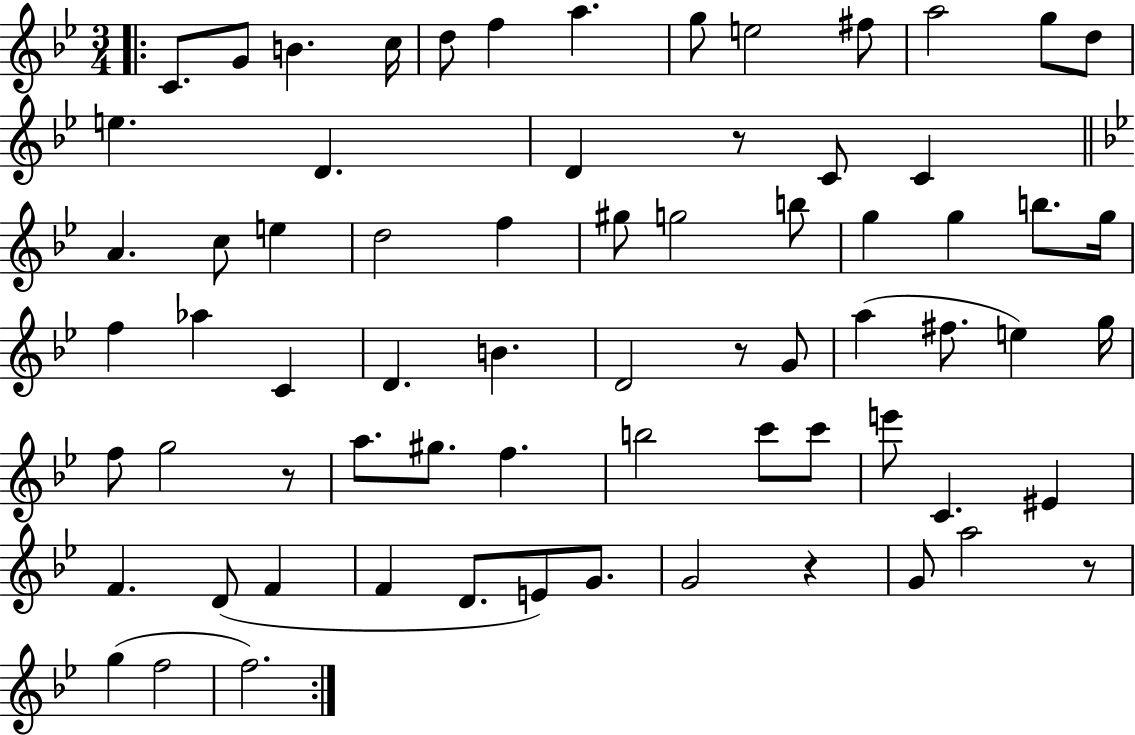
{
  \clef treble
  \numericTimeSignature
  \time 3/4
  \key bes \major
  \repeat volta 2 { \bar ".|:" c'8. g'8 b'4. c''16 | d''8 f''4 a''4. | g''8 e''2 fis''8 | a''2 g''8 d''8 | \break e''4. d'4. | d'4 r8 c'8 c'4 | \bar "||" \break \key bes \major a'4. c''8 e''4 | d''2 f''4 | gis''8 g''2 b''8 | g''4 g''4 b''8. g''16 | \break f''4 aes''4 c'4 | d'4. b'4. | d'2 r8 g'8 | a''4( fis''8. e''4) g''16 | \break f''8 g''2 r8 | a''8. gis''8. f''4. | b''2 c'''8 c'''8 | e'''8 c'4. eis'4 | \break f'4. d'8( f'4 | f'4 d'8. e'8) g'8. | g'2 r4 | g'8 a''2 r8 | \break g''4( f''2 | f''2.) | }
}